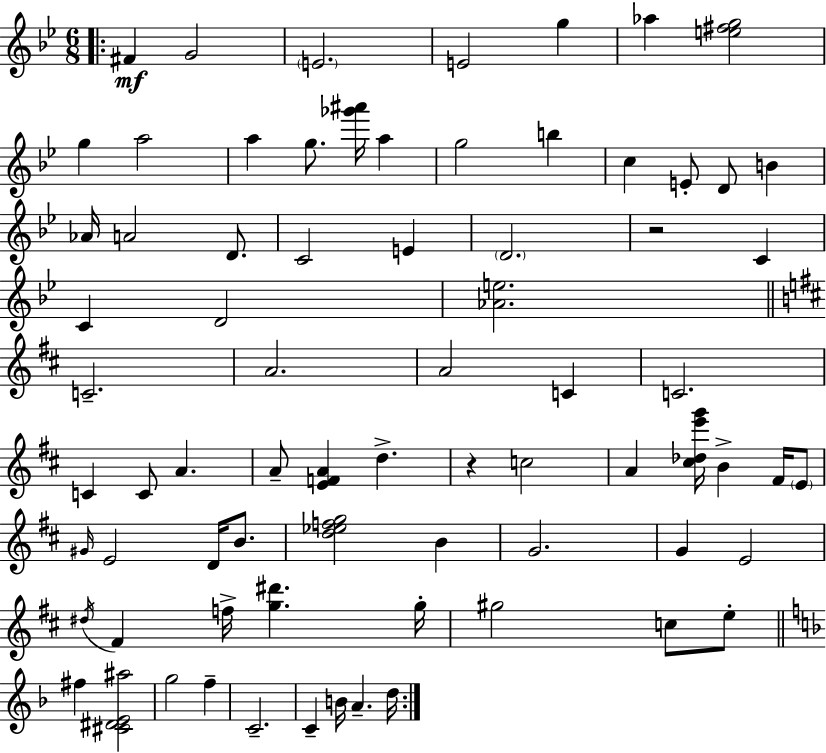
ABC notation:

X:1
T:
M:6/8
L:1/8
K:Gm
|: !mf!^F2 G4 | =E6 | =E4 g2 | _a2 [=e^fg]4 |
g2 a4 | a2 g3/2 [_g'^a']/2 =a2 | g4 =b2 | c2 .=E D =B2 |
_A/2 =A4 D3/2 | C4 =E2 | D6 | z4 C2 |
C2 D4 | [_A=e]6 ||
K:D
!tenuto!=C6 | A6 | A4 =C2 | =C6 |
=C2 =C A3 | !tenuto!A [E=FA]2 !accent!d3 | z2 =c4 | A2 [c_de'g']/2 !accent!B2 F/2 E |
{^G/2} E4 D/2 B3/2 | [d_e=fg]4 B2 | G6 | G2 E4 |
{/^d/2} F2 !accent!=f/2 [g^d']3 .g/2 | ^g4 =c .e ||
K:F
^f2 [^C^DE^a]4 | g4 !tenuto!f2 | !tenuto!C6 | !tenuto!C2 =B/2 !tenuto!A3 d/2 :|